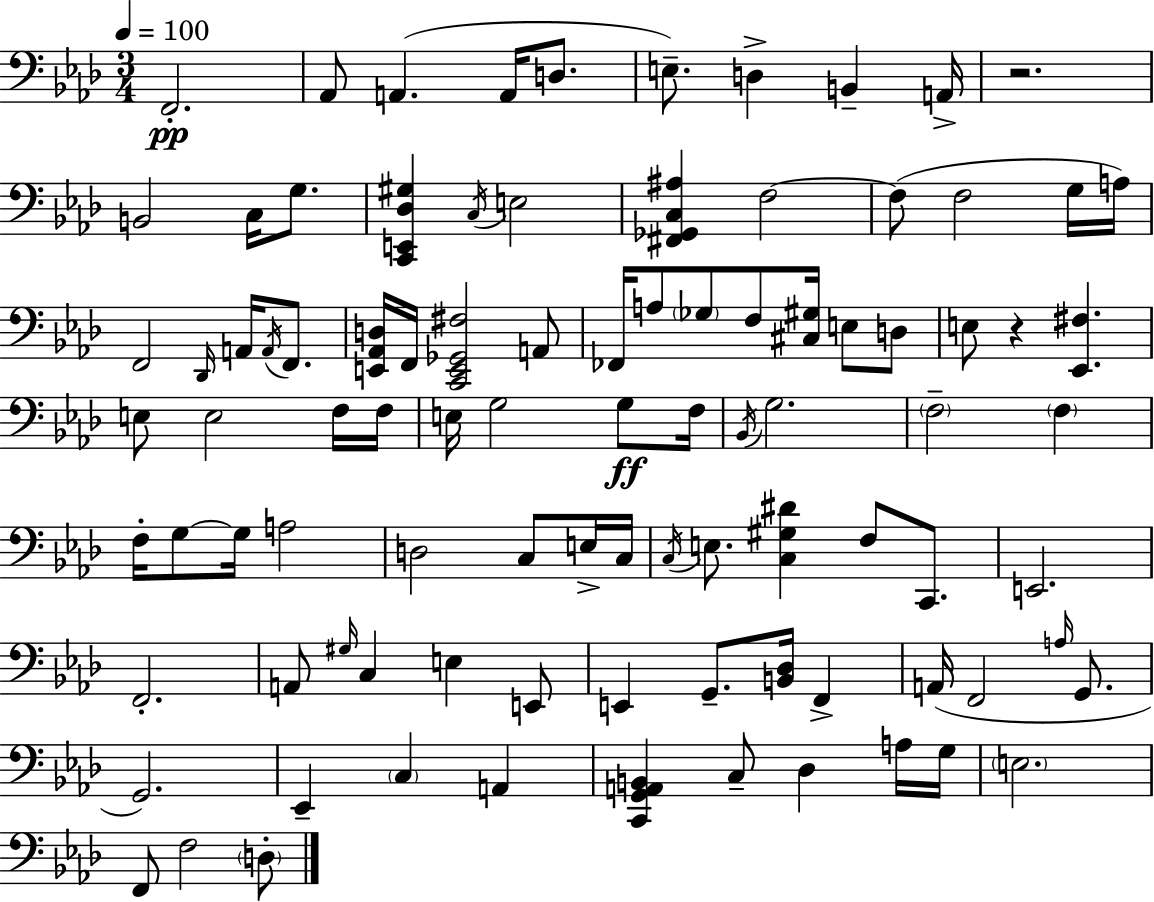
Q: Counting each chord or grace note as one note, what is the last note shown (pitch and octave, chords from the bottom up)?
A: D3